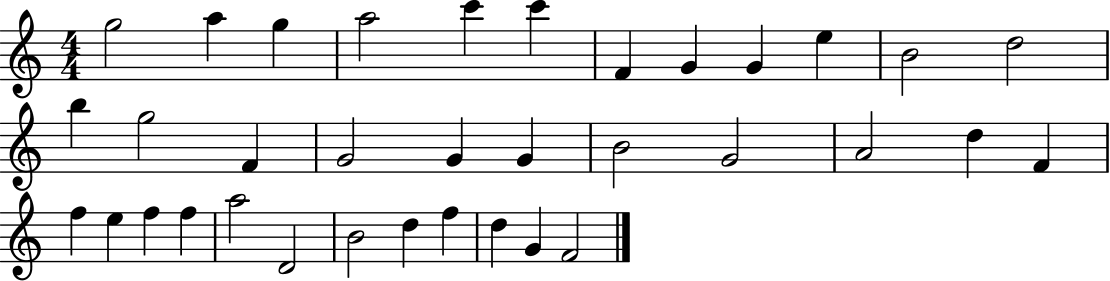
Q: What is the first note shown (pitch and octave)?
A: G5